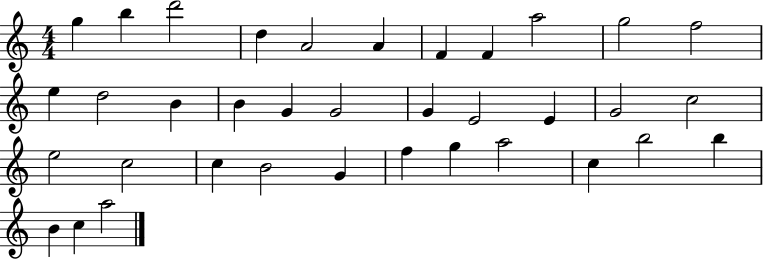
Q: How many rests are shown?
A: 0